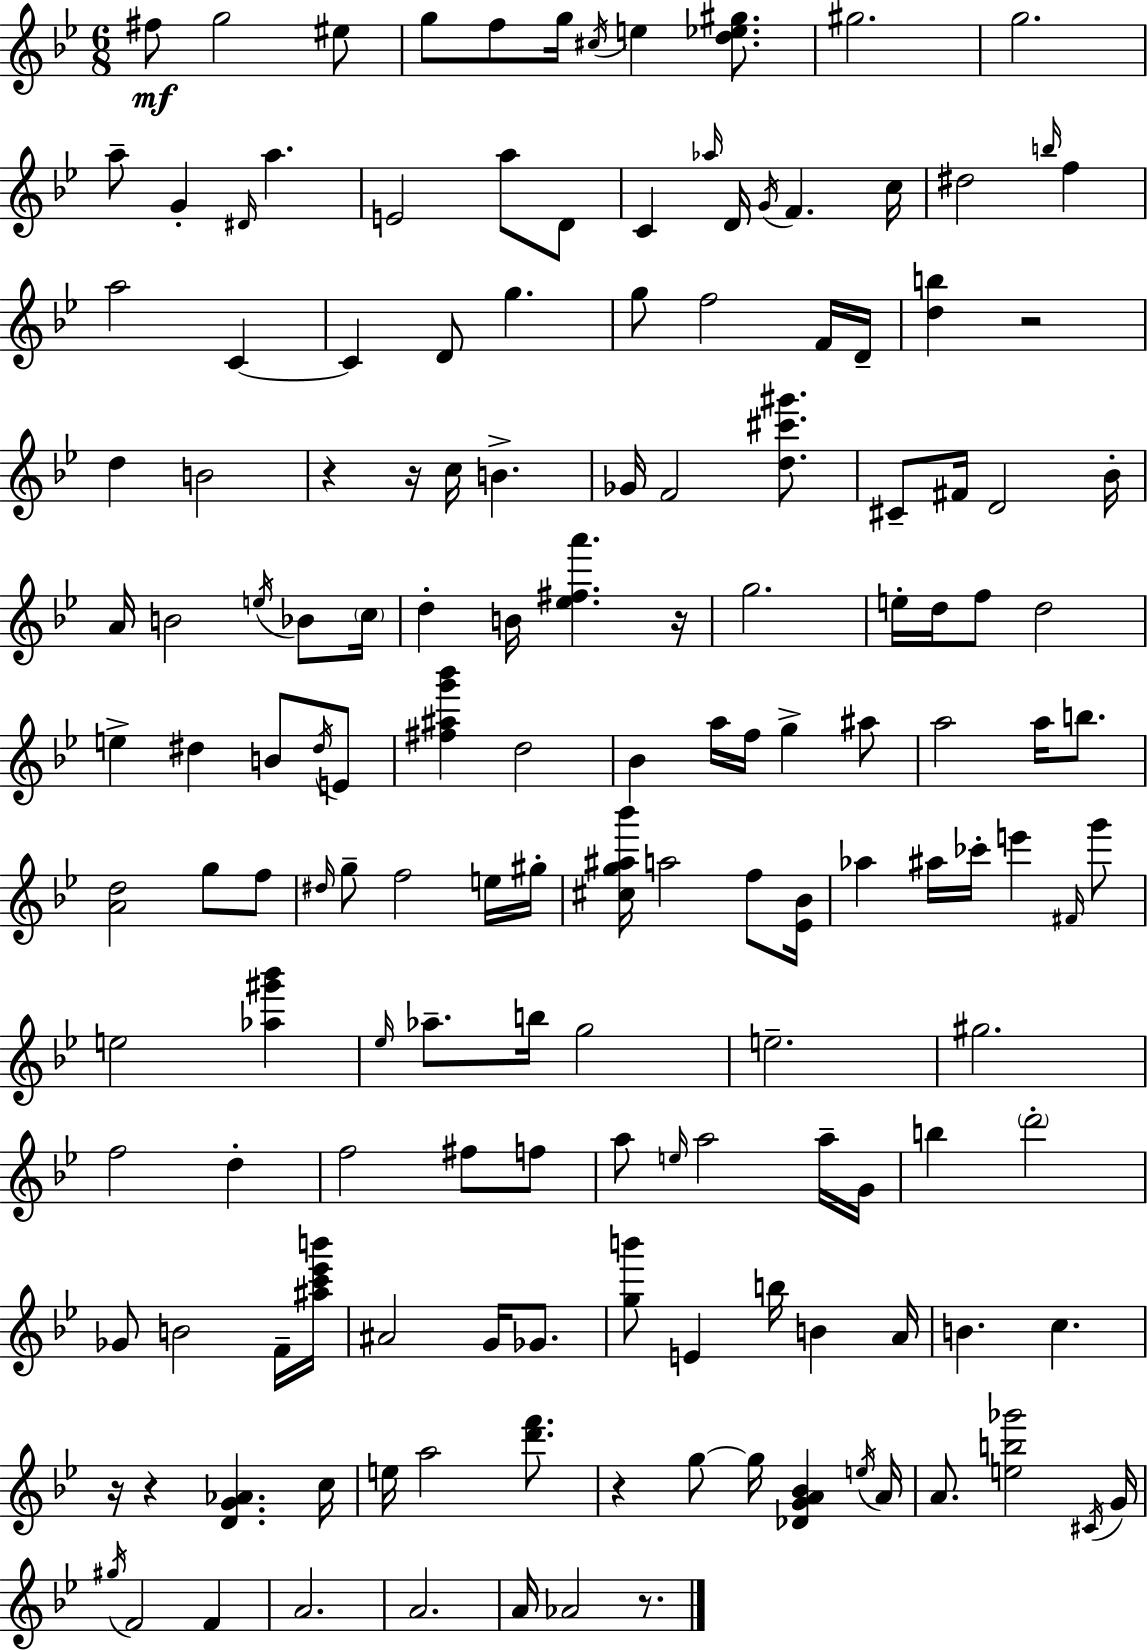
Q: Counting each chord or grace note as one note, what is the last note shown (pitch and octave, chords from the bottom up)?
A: Ab4